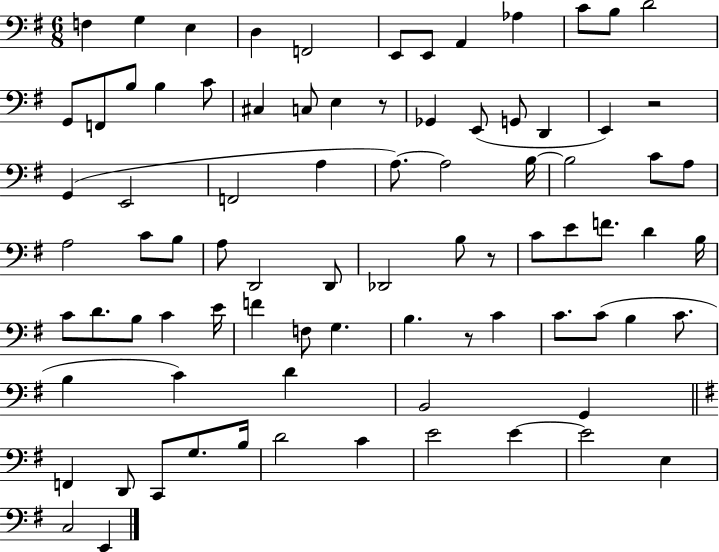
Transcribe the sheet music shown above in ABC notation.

X:1
T:
M:6/8
L:1/8
K:G clef=bass
=F,2 G,2 E,2 | D,2 =F,,4 | E,, E,, A,,2 _A,2 | C B, D4 |
G,, =F,, B, B,2 C | ^C,2 =C, E,2 z | _G,,2 (E,, =G,, D,,2 | E,,2) z4 |
(G,,2 E,,4 | =F,,4 A,2 | A,3/2-) A,4 B,/2- | B,4 C A, |
A,4 C B, | A, D,,4 D,, | _D,,4 B, z | C E =F3/2 D2 B,/2 |
C D3/2 B, C2 E/2 | =F2 =F, G,3 | B,3 z C2 | C3/2 (C B,2 C3/2 |
B,2 C2) D2 | B,,4 G,,2 ||
K:G clef=bass
=F,,2 D,, C,, G,3/2 B,/2 | D4 C2 | E4 E2- | E4 E,2 |
C,4 E,,2 |]